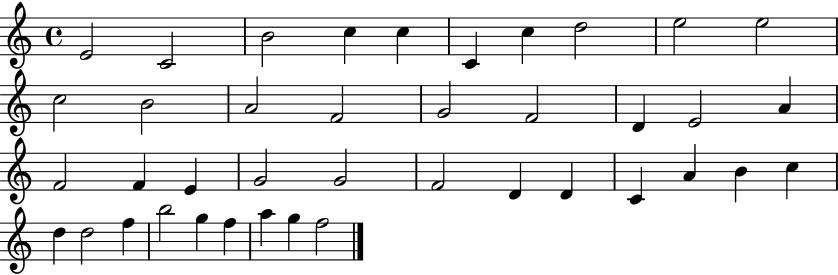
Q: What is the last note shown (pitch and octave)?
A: F5